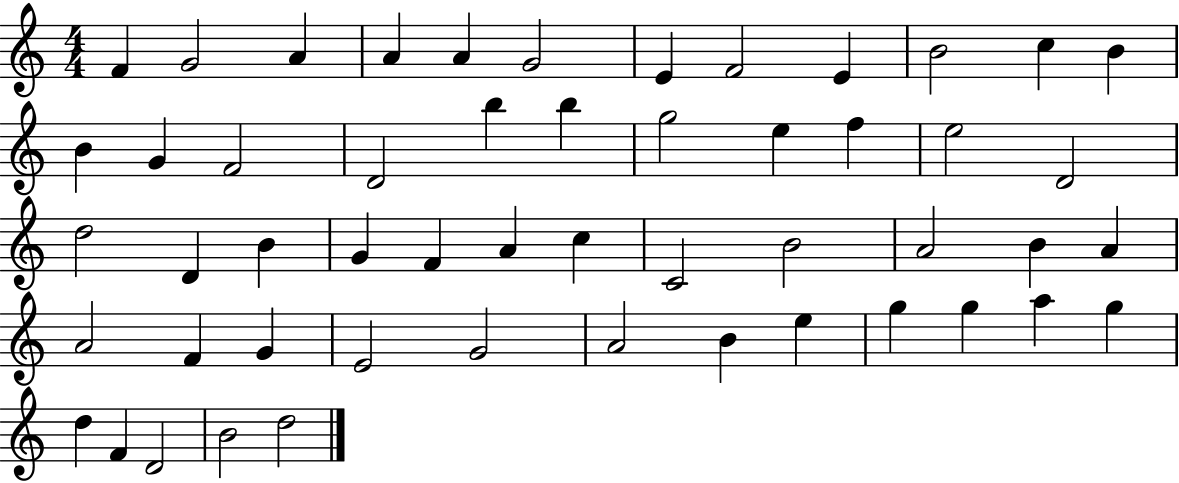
{
  \clef treble
  \numericTimeSignature
  \time 4/4
  \key c \major
  f'4 g'2 a'4 | a'4 a'4 g'2 | e'4 f'2 e'4 | b'2 c''4 b'4 | \break b'4 g'4 f'2 | d'2 b''4 b''4 | g''2 e''4 f''4 | e''2 d'2 | \break d''2 d'4 b'4 | g'4 f'4 a'4 c''4 | c'2 b'2 | a'2 b'4 a'4 | \break a'2 f'4 g'4 | e'2 g'2 | a'2 b'4 e''4 | g''4 g''4 a''4 g''4 | \break d''4 f'4 d'2 | b'2 d''2 | \bar "|."
}